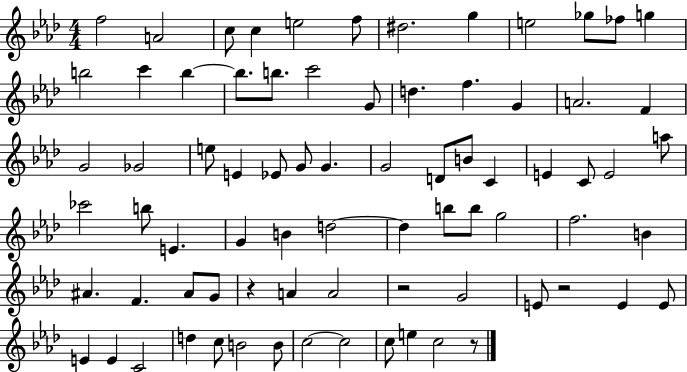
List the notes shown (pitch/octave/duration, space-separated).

F5/h A4/h C5/e C5/q E5/h F5/e D#5/h. G5/q E5/h Gb5/e Fb5/e G5/q B5/h C6/q B5/q B5/e. B5/e. C6/h G4/e D5/q. F5/q. G4/q A4/h. F4/q G4/h Gb4/h E5/e E4/q Eb4/e G4/e G4/q. G4/h D4/e B4/e C4/q E4/q C4/e E4/h A5/e Cb6/h B5/e E4/q. G4/q B4/q D5/h D5/q B5/e B5/e G5/h F5/h. B4/q A#4/q. F4/q. A#4/e G4/e R/q A4/q A4/h R/h G4/h E4/e R/h E4/q E4/e E4/q E4/q C4/h D5/q C5/e B4/h B4/e C5/h C5/h C5/e E5/q C5/h R/e